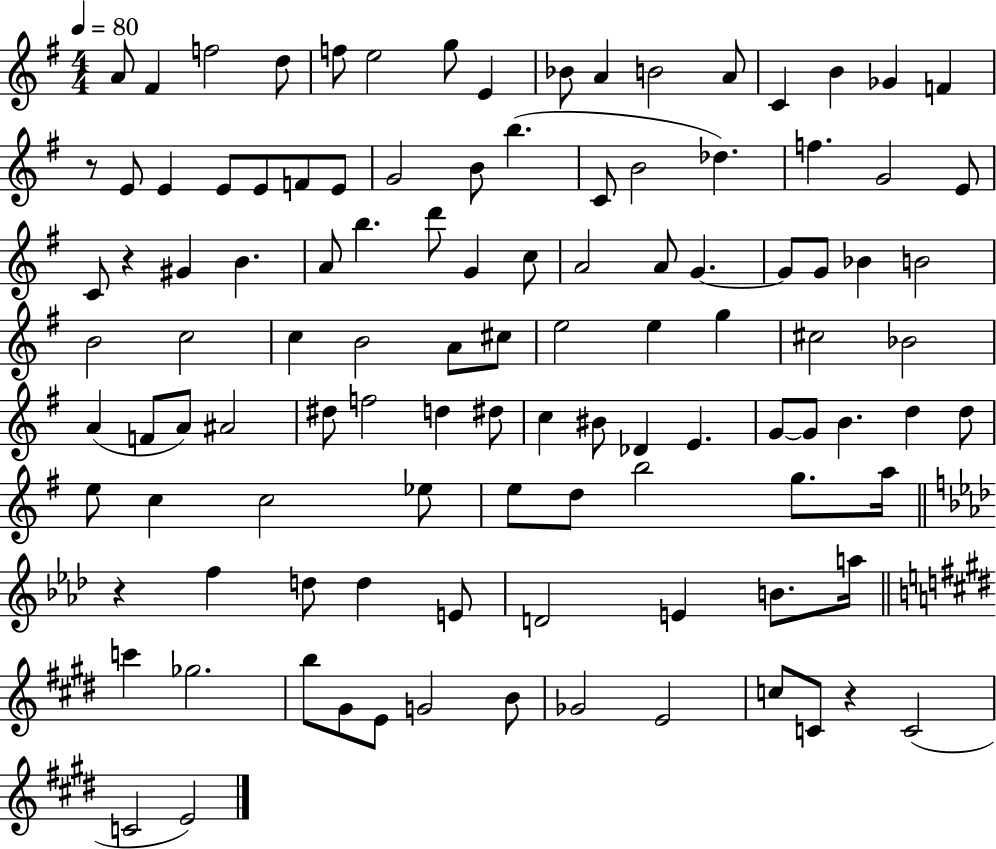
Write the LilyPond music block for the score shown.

{
  \clef treble
  \numericTimeSignature
  \time 4/4
  \key g \major
  \tempo 4 = 80
  a'8 fis'4 f''2 d''8 | f''8 e''2 g''8 e'4 | bes'8 a'4 b'2 a'8 | c'4 b'4 ges'4 f'4 | \break r8 e'8 e'4 e'8 e'8 f'8 e'8 | g'2 b'8 b''4.( | c'8 b'2 des''4.) | f''4. g'2 e'8 | \break c'8 r4 gis'4 b'4. | a'8 b''4. d'''8 g'4 c''8 | a'2 a'8 g'4.~ | g'8 g'8 bes'4 b'2 | \break b'2 c''2 | c''4 b'2 a'8 cis''8 | e''2 e''4 g''4 | cis''2 bes'2 | \break a'4( f'8 a'8) ais'2 | dis''8 f''2 d''4 dis''8 | c''4 bis'8 des'4 e'4. | g'8~ g'8 b'4. d''4 d''8 | \break e''8 c''4 c''2 ees''8 | e''8 d''8 b''2 g''8. a''16 | \bar "||" \break \key aes \major r4 f''4 d''8 d''4 e'8 | d'2 e'4 b'8. a''16 | \bar "||" \break \key e \major c'''4 ges''2. | b''8 gis'8 e'8 g'2 b'8 | ges'2 e'2 | c''8 c'8 r4 c'2( | \break c'2 e'2) | \bar "|."
}